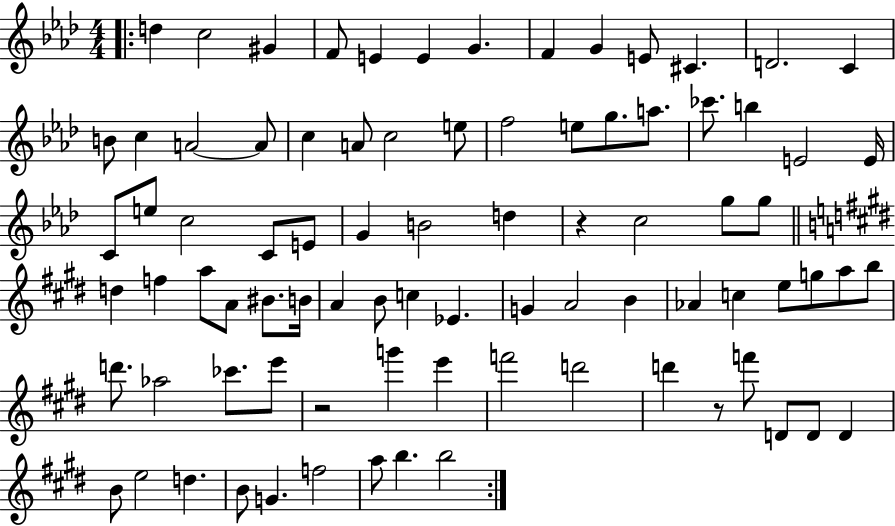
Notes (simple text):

D5/q C5/h G#4/q F4/e E4/q E4/q G4/q. F4/q G4/q E4/e C#4/q. D4/h. C4/q B4/e C5/q A4/h A4/e C5/q A4/e C5/h E5/e F5/h E5/e G5/e. A5/e. Cb6/e. B5/q E4/h E4/s C4/e E5/e C5/h C4/e E4/e G4/q B4/h D5/q R/q C5/h G5/e G5/e D5/q F5/q A5/e A4/e B#4/e. B4/s A4/q B4/e C5/q Eb4/q. G4/q A4/h B4/q Ab4/q C5/q E5/e G5/e A5/e B5/e D6/e. Ab5/h Cb6/e. E6/e R/h G6/q E6/q F6/h D6/h D6/q R/e F6/e D4/e D4/e D4/q B4/e E5/h D5/q. B4/e G4/q. F5/h A5/e B5/q. B5/h